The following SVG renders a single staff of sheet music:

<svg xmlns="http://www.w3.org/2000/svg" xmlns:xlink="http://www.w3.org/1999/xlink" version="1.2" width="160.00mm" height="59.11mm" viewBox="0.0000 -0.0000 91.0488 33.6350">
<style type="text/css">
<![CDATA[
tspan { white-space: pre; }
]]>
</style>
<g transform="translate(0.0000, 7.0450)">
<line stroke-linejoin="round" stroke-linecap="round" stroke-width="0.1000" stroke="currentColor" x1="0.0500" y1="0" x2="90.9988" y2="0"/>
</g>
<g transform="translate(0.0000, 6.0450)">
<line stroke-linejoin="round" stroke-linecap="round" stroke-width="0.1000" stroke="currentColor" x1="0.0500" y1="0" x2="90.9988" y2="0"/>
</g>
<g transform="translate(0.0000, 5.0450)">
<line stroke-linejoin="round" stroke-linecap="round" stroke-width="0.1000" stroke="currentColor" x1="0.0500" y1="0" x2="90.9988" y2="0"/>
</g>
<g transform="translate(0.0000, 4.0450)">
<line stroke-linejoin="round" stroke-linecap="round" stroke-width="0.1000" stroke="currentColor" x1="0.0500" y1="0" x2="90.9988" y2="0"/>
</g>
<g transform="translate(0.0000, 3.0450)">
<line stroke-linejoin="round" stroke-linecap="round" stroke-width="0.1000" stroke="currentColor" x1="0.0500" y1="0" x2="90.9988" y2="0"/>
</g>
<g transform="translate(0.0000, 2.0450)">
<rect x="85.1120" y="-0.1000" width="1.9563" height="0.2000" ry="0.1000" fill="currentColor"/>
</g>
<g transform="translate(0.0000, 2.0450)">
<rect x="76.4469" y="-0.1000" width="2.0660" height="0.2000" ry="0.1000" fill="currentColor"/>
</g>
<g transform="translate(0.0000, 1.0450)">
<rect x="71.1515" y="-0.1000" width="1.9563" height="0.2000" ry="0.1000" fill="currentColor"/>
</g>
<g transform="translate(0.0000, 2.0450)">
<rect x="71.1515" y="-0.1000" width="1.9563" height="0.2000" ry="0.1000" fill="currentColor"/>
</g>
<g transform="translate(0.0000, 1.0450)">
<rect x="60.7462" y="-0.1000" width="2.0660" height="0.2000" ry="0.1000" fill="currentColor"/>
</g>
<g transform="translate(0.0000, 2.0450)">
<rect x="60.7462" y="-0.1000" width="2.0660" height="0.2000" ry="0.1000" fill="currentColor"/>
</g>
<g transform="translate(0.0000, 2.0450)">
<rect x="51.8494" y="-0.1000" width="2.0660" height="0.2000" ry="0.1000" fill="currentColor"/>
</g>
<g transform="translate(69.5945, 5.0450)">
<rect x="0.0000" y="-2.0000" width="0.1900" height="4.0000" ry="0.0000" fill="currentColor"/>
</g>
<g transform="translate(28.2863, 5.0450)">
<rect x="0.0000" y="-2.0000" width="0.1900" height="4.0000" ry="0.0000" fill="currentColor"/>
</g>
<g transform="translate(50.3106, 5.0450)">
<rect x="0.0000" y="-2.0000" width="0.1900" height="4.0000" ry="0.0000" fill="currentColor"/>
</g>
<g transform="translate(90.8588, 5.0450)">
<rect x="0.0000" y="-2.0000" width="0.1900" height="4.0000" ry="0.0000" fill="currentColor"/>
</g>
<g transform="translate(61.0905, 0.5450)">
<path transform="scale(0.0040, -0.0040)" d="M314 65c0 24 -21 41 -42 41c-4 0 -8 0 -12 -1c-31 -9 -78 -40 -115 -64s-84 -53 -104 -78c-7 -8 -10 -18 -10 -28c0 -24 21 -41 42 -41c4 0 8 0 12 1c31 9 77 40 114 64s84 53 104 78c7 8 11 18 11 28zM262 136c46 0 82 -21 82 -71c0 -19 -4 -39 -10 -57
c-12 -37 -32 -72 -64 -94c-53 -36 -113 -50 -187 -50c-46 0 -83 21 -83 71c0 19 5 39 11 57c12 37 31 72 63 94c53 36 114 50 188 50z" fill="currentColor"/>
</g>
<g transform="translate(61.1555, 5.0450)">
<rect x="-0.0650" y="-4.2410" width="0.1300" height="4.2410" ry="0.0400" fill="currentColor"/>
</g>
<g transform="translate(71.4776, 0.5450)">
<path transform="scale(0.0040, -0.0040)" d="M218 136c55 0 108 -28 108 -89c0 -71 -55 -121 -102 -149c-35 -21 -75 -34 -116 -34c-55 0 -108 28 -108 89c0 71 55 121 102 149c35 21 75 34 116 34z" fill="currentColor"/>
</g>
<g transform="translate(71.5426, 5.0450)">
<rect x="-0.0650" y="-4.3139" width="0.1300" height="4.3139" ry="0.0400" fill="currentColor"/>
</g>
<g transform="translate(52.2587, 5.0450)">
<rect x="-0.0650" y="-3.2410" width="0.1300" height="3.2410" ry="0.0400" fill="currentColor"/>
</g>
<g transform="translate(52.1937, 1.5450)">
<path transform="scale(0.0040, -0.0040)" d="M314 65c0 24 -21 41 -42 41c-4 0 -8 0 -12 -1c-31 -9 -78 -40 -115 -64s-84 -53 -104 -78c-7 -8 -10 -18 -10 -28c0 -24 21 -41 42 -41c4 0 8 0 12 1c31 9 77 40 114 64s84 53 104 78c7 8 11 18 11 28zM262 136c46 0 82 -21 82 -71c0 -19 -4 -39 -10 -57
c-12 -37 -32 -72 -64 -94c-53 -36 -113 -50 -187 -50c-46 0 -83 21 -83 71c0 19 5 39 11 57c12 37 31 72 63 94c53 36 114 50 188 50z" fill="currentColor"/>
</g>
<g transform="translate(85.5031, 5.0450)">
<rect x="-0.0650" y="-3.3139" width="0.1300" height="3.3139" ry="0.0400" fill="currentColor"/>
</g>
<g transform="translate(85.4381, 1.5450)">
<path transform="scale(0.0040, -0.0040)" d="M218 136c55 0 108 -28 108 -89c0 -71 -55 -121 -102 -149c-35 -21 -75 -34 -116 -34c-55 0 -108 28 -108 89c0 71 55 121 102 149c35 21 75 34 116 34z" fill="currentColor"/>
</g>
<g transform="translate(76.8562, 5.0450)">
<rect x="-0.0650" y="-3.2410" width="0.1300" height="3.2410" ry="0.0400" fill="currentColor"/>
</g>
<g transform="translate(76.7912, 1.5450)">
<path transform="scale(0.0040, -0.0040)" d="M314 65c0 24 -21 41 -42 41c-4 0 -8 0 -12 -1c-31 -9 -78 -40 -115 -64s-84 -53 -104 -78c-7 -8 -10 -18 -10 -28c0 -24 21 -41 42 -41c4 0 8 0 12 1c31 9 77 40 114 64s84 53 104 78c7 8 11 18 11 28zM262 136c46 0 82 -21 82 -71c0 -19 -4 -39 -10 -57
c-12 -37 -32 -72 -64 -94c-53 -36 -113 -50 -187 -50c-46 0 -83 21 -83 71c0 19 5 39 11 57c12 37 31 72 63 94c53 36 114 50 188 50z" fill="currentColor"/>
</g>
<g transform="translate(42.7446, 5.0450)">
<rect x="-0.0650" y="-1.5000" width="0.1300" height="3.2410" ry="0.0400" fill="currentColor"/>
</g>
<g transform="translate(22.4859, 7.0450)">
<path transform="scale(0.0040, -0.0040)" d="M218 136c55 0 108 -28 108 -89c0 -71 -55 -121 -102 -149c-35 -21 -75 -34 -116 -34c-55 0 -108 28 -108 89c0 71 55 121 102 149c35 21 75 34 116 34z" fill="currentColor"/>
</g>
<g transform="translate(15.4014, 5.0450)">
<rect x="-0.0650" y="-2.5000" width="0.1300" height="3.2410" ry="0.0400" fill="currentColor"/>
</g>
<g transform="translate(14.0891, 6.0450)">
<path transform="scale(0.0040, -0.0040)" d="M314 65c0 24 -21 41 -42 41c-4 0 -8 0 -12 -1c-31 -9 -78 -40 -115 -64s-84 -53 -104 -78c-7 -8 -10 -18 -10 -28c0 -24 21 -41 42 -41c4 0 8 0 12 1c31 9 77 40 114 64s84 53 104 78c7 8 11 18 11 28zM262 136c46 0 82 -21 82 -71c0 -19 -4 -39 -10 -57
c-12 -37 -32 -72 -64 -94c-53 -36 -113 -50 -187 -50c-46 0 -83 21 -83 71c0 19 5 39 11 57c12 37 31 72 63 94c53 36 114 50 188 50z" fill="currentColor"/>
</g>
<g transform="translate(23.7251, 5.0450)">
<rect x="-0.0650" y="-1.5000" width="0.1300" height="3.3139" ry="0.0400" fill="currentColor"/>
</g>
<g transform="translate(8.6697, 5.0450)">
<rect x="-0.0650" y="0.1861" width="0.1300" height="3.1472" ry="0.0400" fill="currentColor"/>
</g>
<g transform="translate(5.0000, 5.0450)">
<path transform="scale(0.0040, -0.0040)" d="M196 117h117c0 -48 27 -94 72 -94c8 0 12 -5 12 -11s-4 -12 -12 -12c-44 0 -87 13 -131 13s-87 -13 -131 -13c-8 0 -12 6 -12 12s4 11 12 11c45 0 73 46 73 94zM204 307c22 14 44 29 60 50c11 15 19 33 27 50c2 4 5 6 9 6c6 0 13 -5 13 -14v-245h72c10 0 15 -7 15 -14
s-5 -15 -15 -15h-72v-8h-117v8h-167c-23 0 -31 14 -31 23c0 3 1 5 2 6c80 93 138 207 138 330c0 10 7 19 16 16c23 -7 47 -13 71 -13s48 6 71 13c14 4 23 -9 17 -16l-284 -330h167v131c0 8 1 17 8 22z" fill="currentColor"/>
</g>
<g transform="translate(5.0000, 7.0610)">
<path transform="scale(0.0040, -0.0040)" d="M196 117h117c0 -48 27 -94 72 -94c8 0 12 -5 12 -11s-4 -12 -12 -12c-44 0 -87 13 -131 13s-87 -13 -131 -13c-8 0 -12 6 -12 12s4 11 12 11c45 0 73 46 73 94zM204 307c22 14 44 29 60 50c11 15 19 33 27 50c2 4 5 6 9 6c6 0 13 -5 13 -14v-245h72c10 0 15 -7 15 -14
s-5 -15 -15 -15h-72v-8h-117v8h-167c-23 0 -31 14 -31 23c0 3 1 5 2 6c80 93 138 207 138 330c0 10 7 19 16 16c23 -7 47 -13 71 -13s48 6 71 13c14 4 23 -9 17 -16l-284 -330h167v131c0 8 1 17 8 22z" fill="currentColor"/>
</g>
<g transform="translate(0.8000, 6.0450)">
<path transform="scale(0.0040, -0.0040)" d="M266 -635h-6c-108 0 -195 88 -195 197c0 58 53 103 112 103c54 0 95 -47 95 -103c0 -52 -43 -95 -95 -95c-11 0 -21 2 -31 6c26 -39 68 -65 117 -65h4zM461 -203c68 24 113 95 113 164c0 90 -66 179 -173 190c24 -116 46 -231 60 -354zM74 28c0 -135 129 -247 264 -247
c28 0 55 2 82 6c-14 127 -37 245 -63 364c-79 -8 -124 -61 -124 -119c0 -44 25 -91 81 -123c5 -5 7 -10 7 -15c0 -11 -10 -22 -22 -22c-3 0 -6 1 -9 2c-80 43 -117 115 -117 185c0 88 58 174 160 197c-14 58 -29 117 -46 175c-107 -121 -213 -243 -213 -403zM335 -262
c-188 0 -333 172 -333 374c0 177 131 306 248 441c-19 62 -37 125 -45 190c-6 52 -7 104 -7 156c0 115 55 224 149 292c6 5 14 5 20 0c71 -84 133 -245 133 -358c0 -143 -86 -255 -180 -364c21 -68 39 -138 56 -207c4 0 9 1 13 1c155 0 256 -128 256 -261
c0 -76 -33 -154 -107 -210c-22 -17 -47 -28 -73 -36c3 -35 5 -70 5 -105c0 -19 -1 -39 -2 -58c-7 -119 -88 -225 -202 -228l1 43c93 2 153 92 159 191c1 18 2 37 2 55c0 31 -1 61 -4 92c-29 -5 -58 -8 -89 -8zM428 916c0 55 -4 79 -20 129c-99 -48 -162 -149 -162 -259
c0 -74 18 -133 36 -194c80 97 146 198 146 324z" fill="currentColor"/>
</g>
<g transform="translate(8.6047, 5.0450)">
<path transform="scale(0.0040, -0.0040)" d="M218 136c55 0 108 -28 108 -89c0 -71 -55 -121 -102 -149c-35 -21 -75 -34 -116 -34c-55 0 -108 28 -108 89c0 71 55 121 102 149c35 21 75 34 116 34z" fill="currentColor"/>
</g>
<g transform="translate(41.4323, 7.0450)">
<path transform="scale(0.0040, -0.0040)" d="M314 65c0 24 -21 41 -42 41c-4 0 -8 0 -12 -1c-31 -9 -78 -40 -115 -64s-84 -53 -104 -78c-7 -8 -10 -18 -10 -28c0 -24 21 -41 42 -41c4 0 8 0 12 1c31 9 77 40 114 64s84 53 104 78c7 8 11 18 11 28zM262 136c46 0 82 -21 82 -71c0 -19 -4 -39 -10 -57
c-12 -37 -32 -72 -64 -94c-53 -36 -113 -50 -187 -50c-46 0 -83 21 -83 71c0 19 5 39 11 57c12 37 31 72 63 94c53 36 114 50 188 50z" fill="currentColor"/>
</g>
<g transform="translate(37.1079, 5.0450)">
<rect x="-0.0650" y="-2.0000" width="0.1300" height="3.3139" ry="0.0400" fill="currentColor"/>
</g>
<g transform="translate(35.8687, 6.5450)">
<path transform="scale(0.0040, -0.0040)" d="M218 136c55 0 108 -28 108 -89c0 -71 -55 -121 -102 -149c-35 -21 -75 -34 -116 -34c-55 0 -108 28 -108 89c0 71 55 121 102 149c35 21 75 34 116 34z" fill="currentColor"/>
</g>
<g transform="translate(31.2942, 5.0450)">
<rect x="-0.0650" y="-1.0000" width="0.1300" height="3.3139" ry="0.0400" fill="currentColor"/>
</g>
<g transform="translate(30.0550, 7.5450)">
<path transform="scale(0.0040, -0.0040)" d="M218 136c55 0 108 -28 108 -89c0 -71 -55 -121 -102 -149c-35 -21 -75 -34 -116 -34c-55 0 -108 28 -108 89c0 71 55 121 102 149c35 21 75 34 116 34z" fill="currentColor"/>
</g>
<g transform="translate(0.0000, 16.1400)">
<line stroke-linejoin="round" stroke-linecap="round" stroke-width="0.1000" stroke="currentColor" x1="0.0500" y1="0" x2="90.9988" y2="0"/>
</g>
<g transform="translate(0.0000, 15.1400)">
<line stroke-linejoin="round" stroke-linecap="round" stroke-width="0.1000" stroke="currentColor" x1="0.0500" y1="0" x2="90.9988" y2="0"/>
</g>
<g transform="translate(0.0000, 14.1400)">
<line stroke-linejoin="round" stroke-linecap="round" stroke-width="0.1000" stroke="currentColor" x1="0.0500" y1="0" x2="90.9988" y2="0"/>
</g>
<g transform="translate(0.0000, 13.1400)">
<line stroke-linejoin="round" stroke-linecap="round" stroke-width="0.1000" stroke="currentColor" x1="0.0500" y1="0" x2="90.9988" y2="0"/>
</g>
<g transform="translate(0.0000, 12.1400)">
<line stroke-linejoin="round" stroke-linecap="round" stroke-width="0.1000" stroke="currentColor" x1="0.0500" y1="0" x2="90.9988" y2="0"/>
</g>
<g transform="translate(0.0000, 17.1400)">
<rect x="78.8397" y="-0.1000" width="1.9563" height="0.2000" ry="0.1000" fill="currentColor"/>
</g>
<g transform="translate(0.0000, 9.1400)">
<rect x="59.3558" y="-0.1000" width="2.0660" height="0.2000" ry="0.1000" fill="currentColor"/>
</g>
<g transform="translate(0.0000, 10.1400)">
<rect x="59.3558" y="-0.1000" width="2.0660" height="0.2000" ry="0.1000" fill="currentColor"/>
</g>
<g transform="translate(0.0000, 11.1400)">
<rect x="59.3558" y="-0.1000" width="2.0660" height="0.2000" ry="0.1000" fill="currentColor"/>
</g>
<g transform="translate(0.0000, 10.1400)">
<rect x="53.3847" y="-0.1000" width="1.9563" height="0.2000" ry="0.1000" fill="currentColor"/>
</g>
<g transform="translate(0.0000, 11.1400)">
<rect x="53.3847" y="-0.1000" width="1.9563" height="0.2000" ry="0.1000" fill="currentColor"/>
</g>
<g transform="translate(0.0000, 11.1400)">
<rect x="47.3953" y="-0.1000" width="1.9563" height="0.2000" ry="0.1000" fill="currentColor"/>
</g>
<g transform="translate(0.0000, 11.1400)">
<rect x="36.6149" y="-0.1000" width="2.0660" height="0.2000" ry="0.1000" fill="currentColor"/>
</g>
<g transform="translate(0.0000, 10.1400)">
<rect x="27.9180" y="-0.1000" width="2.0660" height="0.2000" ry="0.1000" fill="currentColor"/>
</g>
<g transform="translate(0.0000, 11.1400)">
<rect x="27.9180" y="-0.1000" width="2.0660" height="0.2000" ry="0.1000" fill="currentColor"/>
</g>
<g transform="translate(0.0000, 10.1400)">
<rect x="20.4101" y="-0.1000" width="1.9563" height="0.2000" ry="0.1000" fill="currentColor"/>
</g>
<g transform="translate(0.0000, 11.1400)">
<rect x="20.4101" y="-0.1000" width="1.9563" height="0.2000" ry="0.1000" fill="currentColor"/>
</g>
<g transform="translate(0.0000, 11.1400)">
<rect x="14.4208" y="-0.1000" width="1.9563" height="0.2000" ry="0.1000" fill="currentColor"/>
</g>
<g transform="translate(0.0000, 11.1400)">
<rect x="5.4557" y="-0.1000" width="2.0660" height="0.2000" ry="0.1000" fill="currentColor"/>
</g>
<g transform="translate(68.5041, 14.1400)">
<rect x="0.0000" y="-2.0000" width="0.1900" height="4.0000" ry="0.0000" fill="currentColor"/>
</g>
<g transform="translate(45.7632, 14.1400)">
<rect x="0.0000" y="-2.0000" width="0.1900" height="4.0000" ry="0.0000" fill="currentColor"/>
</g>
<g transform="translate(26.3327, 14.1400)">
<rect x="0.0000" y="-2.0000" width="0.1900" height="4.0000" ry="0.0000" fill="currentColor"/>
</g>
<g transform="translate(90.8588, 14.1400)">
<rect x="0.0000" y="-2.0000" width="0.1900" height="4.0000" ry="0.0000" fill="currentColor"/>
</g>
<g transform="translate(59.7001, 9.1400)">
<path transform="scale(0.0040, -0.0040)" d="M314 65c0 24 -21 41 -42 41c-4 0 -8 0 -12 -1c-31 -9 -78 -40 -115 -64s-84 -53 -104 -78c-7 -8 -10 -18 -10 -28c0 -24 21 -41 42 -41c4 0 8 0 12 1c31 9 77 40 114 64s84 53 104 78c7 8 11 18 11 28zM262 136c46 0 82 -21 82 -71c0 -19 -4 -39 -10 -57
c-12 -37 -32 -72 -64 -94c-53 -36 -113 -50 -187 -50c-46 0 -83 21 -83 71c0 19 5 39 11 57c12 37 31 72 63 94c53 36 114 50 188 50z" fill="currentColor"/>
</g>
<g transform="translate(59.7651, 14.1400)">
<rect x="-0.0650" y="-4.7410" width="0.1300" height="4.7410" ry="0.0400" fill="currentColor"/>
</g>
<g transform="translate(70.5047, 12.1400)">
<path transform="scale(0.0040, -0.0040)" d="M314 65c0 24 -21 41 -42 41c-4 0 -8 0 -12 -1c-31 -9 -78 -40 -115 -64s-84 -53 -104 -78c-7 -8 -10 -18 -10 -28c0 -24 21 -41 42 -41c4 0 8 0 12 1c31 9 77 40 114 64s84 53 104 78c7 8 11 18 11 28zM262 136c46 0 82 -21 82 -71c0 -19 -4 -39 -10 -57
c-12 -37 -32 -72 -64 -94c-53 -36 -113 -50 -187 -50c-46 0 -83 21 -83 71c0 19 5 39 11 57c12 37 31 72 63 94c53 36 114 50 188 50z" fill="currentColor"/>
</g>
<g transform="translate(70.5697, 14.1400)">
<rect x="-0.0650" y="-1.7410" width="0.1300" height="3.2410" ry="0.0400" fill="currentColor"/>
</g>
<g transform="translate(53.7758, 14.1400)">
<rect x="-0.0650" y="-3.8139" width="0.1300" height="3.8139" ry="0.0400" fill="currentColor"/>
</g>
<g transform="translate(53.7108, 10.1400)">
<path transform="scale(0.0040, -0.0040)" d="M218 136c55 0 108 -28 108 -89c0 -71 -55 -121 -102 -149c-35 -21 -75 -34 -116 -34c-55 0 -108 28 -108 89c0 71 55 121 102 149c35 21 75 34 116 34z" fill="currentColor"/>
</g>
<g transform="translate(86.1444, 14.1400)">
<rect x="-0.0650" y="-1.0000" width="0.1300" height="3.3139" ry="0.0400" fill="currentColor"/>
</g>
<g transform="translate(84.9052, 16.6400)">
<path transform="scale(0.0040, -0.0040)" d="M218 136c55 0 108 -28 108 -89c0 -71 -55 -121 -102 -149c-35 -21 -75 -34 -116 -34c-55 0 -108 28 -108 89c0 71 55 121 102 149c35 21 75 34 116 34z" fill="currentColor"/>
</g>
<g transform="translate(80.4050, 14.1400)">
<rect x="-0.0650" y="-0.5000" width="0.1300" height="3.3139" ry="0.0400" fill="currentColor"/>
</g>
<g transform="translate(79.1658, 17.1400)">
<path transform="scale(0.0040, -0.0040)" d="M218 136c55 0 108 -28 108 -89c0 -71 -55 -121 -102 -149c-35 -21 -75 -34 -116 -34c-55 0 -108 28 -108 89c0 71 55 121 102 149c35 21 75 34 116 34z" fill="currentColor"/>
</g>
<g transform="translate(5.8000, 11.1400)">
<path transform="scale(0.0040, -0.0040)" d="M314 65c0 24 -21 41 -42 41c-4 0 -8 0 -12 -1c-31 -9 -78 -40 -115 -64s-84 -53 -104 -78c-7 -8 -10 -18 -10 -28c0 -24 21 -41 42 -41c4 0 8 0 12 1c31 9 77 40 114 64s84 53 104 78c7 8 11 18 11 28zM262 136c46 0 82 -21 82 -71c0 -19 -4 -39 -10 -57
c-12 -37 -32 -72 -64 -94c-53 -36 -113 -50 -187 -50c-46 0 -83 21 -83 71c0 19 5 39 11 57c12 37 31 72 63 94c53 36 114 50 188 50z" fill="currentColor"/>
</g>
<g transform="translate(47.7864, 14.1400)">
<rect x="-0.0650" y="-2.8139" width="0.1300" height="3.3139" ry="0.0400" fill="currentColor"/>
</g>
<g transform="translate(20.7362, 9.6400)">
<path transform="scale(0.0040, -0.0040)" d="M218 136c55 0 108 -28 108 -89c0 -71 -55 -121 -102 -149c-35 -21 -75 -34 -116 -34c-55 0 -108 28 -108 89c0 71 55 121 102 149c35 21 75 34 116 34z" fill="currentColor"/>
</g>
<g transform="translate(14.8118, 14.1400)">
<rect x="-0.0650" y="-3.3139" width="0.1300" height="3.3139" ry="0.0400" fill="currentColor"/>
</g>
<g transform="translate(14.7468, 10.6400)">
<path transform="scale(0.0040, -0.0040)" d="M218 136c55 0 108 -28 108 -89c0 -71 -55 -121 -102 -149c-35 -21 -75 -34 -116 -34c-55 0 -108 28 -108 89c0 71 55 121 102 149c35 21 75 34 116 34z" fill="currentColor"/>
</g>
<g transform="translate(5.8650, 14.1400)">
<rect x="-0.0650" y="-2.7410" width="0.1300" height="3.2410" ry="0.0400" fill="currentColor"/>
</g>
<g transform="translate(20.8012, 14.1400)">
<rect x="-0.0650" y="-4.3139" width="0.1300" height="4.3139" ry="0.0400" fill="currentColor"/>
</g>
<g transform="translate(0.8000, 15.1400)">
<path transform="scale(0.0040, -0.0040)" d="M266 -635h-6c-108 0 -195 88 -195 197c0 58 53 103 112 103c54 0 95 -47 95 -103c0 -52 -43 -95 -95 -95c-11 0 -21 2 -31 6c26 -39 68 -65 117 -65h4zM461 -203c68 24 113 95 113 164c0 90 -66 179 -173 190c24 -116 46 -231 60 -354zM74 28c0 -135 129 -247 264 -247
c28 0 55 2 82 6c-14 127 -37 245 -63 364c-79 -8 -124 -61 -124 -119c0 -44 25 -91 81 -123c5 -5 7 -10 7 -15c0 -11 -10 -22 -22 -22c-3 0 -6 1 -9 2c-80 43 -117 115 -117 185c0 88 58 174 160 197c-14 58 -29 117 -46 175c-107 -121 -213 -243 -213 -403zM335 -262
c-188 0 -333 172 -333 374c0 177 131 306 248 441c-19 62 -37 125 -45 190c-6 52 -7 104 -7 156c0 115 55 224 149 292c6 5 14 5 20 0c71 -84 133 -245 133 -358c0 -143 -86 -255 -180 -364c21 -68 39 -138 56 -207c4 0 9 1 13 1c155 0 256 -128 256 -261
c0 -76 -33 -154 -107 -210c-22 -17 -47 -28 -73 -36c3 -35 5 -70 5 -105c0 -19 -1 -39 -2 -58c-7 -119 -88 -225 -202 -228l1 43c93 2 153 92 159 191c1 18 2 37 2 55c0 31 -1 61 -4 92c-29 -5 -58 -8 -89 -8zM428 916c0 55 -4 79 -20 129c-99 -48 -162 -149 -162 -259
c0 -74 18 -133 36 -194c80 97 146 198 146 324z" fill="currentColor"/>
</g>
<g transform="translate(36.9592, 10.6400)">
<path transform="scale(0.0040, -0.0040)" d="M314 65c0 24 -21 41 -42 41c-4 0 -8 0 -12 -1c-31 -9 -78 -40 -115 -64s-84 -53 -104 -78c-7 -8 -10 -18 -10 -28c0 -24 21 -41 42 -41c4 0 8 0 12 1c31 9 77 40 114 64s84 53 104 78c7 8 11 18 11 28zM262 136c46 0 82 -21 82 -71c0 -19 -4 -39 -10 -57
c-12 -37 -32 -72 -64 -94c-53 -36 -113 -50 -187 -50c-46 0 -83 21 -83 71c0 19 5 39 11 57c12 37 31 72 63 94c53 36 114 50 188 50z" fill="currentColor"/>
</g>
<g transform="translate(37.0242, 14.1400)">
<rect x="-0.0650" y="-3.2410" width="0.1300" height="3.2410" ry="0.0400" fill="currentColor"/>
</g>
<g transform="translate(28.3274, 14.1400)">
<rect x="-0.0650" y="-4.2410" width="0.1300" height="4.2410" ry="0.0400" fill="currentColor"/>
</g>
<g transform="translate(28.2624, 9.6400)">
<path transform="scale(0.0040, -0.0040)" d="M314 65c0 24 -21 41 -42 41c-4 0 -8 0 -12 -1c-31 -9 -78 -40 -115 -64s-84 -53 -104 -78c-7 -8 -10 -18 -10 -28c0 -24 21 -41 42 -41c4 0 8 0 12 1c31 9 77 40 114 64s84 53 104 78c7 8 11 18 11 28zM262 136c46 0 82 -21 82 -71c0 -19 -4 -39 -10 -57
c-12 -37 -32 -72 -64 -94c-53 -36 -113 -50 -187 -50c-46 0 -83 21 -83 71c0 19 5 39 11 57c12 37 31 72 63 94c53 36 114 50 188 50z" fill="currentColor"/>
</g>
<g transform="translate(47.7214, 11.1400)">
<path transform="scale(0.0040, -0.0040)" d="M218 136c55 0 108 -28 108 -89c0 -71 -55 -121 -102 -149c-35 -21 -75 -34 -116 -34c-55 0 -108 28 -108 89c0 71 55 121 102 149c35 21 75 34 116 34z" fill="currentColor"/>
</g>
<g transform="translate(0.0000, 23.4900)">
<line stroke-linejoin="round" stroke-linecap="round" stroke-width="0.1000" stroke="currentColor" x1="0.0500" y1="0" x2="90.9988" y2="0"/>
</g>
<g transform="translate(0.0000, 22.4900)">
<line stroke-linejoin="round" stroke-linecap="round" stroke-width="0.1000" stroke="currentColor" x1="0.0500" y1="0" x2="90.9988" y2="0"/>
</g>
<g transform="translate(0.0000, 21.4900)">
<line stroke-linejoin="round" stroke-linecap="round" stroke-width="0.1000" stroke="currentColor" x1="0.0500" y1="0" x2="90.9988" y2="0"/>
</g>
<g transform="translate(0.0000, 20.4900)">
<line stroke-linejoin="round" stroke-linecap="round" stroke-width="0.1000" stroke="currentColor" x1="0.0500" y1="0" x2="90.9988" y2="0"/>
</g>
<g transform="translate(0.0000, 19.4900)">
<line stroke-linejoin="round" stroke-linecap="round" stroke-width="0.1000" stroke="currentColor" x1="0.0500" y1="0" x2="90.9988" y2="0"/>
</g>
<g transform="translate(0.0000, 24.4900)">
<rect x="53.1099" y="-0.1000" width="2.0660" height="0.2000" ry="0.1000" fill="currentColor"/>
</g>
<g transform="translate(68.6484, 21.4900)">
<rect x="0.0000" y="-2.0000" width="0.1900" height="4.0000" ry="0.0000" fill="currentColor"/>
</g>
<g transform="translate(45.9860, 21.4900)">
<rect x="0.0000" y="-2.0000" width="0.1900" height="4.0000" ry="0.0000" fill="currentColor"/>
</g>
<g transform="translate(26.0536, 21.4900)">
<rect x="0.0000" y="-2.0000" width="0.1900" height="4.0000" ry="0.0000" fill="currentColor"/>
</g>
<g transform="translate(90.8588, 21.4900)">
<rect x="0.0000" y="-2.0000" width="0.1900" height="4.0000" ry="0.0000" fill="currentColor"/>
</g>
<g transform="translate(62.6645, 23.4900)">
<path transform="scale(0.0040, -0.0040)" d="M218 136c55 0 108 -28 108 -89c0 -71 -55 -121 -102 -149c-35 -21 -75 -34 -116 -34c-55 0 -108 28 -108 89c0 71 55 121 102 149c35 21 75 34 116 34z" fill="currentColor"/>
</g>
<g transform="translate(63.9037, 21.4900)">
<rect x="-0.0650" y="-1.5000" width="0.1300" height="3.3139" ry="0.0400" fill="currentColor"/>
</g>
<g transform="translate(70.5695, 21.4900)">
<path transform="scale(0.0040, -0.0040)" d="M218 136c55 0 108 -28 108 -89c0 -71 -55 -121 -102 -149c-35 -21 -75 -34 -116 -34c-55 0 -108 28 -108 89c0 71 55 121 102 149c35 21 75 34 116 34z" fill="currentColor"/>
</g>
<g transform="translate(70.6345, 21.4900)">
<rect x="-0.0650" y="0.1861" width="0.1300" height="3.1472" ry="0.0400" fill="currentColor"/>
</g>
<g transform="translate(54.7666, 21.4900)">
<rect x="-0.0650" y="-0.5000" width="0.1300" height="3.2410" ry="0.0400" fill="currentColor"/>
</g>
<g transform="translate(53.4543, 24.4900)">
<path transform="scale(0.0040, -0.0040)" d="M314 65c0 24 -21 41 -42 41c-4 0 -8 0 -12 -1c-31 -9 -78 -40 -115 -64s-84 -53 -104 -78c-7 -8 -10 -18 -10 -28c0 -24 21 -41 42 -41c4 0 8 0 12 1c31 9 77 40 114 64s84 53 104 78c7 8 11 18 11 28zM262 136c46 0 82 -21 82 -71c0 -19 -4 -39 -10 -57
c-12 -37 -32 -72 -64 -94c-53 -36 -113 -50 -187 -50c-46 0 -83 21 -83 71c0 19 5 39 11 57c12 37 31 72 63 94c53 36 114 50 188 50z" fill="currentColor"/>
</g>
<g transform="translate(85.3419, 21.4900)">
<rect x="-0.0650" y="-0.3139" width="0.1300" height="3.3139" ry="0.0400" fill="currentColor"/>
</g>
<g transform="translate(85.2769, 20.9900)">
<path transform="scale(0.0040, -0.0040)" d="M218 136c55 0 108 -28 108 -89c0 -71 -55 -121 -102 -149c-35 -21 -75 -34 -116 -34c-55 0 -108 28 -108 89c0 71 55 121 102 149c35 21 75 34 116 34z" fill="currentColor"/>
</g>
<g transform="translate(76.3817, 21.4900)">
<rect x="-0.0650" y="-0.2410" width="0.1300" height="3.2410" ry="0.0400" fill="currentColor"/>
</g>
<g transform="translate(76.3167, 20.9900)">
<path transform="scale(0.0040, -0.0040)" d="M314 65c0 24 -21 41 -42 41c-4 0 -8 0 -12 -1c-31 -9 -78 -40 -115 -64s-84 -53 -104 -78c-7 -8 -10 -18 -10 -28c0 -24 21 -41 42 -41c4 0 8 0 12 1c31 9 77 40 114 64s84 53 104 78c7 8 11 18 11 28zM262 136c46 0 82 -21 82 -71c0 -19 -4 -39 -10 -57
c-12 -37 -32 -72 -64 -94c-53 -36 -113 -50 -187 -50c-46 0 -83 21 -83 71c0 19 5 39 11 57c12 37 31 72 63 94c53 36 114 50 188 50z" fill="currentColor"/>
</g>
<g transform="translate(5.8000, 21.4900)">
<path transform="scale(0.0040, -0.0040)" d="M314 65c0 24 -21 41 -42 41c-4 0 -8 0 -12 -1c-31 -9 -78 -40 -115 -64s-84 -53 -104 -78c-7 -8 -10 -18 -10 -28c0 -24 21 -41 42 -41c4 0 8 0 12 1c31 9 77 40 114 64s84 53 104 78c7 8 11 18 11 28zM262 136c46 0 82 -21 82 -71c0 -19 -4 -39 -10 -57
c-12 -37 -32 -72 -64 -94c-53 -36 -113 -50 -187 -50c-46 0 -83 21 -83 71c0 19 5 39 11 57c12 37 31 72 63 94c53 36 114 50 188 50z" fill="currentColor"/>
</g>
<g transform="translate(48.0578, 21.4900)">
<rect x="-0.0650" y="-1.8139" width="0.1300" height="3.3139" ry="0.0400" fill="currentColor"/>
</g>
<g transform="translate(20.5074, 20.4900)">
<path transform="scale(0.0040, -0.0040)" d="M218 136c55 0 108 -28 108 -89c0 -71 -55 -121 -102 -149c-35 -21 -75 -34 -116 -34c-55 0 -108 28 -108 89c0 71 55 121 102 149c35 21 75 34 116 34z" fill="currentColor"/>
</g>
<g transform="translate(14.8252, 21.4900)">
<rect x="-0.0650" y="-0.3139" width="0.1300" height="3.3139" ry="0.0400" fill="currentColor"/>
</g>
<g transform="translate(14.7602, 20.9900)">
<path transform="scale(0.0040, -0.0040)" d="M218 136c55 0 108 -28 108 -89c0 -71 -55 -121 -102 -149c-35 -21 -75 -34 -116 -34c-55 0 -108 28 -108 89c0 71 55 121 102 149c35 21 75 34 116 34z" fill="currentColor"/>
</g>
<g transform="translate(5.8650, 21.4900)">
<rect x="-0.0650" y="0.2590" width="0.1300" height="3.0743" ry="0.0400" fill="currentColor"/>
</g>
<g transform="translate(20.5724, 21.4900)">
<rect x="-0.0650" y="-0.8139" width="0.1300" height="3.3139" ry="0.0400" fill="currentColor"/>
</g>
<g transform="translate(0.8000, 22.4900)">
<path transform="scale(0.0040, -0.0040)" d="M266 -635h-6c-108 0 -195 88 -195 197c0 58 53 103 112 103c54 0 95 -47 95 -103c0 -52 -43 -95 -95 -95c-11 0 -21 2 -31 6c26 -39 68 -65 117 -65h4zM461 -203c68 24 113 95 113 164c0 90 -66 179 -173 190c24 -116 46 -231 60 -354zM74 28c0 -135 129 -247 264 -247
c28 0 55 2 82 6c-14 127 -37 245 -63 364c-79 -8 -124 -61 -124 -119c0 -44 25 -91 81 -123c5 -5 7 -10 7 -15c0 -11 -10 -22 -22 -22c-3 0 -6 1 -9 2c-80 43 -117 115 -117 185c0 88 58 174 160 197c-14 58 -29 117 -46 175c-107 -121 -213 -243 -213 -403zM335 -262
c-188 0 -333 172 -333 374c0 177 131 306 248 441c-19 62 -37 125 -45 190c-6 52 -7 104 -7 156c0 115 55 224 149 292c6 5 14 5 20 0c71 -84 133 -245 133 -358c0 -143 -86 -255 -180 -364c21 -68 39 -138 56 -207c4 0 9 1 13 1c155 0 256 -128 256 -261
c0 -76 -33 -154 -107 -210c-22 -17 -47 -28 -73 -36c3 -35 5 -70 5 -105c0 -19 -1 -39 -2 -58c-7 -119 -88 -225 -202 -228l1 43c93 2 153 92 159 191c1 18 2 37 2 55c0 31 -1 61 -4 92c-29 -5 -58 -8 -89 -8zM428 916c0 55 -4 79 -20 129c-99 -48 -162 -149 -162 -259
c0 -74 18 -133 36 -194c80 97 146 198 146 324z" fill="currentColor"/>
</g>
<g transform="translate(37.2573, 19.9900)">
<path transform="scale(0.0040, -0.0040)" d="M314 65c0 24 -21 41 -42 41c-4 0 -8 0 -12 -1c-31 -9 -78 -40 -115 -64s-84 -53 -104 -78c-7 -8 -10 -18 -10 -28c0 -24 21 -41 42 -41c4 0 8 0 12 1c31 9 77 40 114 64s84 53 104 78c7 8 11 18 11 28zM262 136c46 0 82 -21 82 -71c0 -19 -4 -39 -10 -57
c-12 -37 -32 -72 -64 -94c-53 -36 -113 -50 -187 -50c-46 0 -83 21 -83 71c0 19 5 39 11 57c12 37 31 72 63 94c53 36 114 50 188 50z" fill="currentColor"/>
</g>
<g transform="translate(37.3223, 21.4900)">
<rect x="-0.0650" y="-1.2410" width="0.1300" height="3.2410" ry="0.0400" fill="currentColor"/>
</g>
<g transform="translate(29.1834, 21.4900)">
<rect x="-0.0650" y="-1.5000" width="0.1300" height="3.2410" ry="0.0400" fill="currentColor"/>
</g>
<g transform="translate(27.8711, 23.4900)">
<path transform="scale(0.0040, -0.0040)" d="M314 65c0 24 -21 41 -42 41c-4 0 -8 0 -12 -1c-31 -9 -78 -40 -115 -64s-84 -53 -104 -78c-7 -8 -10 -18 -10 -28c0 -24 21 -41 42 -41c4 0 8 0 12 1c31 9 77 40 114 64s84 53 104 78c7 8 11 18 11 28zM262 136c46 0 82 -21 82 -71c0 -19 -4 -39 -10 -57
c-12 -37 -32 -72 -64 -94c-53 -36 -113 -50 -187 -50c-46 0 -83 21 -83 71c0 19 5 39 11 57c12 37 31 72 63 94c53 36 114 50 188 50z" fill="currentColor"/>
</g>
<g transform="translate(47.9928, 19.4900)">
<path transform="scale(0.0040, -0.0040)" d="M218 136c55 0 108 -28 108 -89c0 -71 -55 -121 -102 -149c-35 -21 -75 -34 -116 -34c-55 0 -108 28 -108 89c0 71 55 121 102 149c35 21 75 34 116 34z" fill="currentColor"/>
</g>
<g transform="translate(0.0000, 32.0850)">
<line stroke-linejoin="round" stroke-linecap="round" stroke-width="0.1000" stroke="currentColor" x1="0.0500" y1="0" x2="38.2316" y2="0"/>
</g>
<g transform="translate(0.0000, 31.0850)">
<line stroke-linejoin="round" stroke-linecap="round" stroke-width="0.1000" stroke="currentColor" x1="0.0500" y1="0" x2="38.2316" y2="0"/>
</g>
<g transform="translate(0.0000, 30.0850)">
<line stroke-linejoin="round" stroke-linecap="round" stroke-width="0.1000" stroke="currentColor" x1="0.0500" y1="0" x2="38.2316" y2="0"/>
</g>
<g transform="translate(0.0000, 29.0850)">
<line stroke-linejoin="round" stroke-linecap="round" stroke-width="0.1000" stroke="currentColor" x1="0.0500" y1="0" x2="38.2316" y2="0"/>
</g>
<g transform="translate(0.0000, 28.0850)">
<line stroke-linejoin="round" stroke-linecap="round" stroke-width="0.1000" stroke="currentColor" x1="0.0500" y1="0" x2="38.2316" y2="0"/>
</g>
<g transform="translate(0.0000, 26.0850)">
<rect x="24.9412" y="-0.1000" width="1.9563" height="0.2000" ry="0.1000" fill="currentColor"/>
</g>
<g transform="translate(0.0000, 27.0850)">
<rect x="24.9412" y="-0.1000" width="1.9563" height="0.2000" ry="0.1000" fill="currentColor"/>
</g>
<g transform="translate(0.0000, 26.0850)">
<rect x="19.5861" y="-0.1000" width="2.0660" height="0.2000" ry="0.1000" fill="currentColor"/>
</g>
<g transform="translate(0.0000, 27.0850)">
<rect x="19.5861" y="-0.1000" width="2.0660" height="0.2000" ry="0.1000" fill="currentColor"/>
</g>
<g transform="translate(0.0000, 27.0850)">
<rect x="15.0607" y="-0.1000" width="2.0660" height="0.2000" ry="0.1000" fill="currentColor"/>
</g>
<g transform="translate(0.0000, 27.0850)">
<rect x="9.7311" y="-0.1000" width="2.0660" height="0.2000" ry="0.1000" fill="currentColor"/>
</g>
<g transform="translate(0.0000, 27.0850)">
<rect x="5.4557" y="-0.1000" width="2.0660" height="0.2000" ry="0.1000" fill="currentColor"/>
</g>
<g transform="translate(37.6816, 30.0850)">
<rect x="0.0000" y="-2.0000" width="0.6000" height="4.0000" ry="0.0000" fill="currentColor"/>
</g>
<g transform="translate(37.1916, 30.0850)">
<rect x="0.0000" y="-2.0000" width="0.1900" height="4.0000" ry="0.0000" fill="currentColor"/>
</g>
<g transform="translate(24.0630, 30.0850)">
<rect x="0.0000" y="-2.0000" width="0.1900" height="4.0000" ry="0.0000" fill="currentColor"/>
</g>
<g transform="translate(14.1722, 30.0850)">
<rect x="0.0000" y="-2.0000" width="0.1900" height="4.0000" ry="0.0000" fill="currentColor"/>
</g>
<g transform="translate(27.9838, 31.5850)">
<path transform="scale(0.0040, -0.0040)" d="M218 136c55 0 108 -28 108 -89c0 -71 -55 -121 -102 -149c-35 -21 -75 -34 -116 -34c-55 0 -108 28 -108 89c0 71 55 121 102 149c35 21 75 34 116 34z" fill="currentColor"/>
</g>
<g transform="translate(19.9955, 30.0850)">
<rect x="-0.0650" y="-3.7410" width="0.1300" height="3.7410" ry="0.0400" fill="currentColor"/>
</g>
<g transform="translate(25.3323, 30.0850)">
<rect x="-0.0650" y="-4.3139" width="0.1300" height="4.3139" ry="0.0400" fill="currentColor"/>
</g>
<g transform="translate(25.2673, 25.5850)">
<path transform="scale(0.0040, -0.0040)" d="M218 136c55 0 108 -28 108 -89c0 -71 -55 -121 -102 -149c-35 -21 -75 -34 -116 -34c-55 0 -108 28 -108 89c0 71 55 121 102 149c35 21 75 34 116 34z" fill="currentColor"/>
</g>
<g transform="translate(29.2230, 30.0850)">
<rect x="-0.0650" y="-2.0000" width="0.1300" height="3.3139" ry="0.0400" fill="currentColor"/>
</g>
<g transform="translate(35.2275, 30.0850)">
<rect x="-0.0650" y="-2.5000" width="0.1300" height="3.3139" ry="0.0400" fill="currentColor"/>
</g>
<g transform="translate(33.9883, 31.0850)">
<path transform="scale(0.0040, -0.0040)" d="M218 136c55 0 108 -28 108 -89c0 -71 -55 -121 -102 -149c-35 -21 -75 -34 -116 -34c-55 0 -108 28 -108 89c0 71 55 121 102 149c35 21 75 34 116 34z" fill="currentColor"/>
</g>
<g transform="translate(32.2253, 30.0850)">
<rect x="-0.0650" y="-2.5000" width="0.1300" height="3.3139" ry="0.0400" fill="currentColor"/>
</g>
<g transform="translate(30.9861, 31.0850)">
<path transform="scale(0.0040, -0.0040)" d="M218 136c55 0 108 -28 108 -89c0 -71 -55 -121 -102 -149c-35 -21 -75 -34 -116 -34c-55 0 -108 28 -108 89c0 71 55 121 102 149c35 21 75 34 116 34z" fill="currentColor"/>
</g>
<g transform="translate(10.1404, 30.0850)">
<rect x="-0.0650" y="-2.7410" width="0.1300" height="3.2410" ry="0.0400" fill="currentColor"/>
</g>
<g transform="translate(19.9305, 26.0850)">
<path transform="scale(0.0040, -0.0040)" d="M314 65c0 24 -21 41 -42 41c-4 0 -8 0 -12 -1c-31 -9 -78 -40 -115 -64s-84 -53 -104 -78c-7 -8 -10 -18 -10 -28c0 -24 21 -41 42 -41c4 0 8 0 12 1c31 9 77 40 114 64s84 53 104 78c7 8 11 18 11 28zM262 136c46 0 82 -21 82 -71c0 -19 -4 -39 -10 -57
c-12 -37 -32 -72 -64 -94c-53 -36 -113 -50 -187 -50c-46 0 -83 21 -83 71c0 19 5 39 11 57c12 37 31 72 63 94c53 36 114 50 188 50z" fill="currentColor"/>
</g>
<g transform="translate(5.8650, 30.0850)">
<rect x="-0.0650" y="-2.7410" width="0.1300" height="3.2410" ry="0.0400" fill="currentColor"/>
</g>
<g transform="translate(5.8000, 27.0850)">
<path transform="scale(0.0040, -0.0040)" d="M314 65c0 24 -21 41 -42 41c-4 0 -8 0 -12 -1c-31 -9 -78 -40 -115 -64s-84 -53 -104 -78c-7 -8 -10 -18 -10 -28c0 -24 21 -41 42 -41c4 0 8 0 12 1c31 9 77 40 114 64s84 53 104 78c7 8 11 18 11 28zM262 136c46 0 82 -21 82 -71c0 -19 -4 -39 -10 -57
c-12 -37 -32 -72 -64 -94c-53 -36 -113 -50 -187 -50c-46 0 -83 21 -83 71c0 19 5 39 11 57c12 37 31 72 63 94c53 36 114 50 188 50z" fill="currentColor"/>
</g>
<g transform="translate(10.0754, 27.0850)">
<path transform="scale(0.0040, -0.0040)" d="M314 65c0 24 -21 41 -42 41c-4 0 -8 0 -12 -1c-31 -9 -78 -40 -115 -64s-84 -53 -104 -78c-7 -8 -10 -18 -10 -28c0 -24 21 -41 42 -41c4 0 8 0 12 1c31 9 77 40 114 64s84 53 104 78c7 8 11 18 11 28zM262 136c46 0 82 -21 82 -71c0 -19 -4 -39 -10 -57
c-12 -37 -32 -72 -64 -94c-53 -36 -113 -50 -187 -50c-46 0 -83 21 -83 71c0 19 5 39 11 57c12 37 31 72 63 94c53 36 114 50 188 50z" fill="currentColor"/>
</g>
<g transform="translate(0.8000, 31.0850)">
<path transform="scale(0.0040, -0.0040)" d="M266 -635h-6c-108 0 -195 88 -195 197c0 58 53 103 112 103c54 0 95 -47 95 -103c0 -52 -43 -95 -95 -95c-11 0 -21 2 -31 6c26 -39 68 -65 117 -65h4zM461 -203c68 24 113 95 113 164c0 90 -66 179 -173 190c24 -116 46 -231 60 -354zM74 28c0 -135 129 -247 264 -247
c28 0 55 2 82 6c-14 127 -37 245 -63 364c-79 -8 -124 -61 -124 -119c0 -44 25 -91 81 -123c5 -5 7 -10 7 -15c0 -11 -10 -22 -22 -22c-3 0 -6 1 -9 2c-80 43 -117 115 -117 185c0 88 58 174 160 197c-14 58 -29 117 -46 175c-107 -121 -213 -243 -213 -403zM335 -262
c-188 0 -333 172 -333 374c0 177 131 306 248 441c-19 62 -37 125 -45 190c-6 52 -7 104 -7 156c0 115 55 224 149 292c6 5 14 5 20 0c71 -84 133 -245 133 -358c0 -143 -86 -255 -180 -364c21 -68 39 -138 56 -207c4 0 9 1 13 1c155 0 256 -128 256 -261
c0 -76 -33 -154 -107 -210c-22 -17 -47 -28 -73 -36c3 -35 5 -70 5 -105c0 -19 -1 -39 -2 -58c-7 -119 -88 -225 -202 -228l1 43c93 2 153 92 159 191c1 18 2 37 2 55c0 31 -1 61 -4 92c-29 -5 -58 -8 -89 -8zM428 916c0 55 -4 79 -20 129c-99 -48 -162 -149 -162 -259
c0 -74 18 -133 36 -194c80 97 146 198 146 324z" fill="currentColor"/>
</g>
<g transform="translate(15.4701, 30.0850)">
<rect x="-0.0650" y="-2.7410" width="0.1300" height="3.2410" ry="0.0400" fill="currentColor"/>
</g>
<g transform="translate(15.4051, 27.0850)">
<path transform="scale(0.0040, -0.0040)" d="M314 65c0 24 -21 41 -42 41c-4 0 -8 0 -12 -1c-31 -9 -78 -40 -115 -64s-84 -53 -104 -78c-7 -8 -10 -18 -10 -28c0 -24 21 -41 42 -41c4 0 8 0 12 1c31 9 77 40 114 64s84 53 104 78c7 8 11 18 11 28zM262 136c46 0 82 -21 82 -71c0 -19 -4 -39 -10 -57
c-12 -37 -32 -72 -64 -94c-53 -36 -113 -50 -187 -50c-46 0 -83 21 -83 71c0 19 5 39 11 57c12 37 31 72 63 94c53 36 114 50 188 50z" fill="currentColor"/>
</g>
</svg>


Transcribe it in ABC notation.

X:1
T:
M:4/4
L:1/8
K:C
B2 G4 E2 | D2 F2 E4 | b4 d'4 | d'2 b4 b2 |
a4 b2 d'2 | d'4 b4 | a2 c'2 e'4 | f4 C2 D2 |
B4 c2 d2 | E4 e4 | f2 C4 E2 | B2 c4 c2 |
a4 a4 | a4 c'4 | d'2 F2 G2 G2 |]